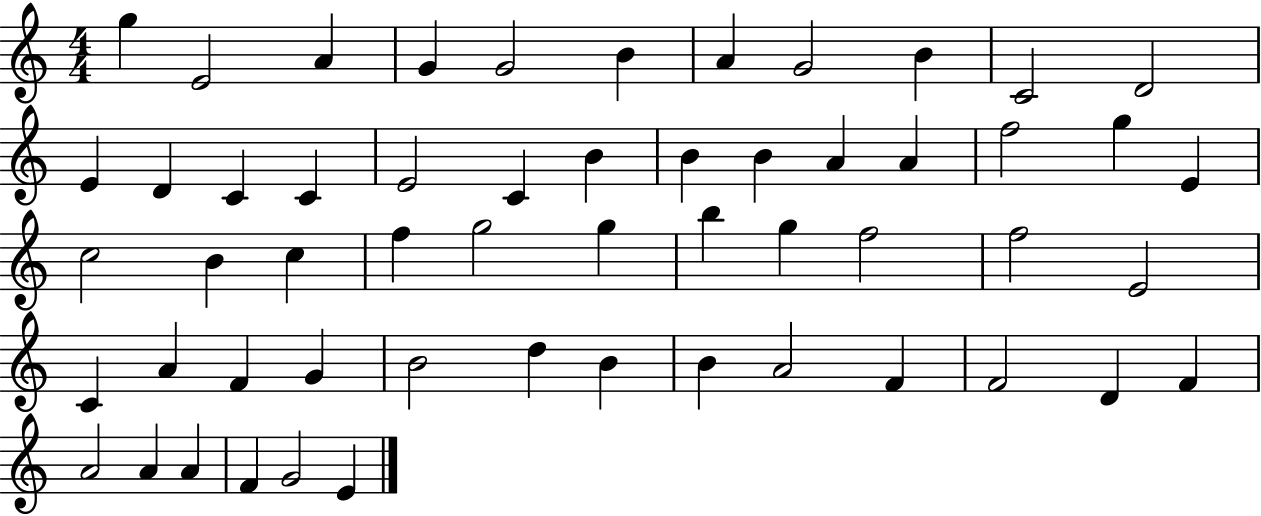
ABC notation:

X:1
T:
M:4/4
L:1/8
K:C
g2 E4 A2 | G2 G4 B2 | A2 G4 B2 | C4 D4 |
E2 D2 C2 C2 | E4 C2 B2 | B2 B2 A2 A2 | f4 g2 E2 |
c4 B2 c2 | f2 g4 g2 | b2 g2 f4 | f4 E4 |
C2 A2 F2 G2 | B4 d2 B2 | B2 A4 F2 | F4 D2 F2 |
A4 A2 A2 | F2 G4 E2 |]